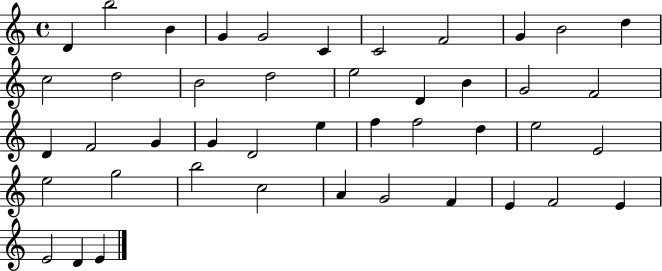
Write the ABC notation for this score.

X:1
T:
M:C
L:1/8
K:C
D2 b4 B2 | G2 G4 C2 | C4 F4 | G2 B4 d2 |
c4 d4 | B4 d4 | e4 D2 B2 | G4 F4 |
D2 F4 G2 | G2 D4 e2 | f2 f4 d2 | e4 E4 |
e4 g4 | b4 c4 | A2 G4 F2 | E2 F4 E2 |
E4 D2 E2 |]